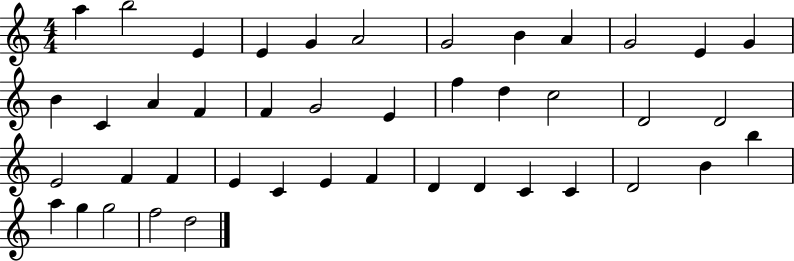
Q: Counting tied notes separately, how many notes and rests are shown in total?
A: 43